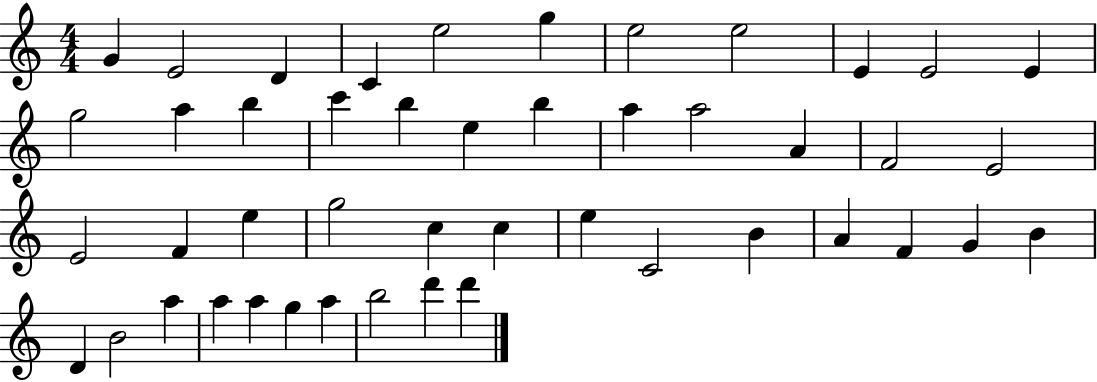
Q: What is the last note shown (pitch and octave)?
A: D6